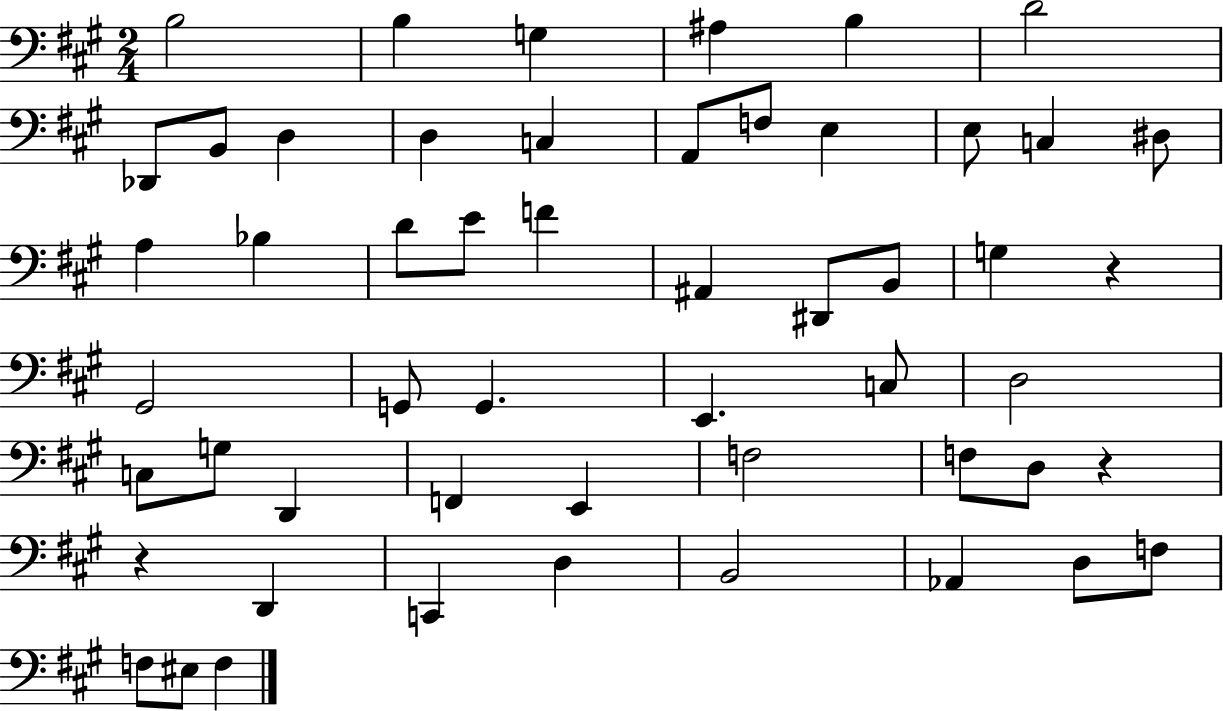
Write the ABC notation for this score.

X:1
T:
M:2/4
L:1/8
K:A clef=bass
B,4 | B,2 =G,2 | ^A,2 B,2 | D4 |
_D,, B,, =D,2 | D,2 =C,2 | A,, =F, E,2 | E, =C,2 ^D, |
A,2 _B,2 | D E =F2 | ^A,,2 ^D,, B,, | =G,2 z2 |
G,,4 | =G,, =G,,3 | E,,3 =C, | D,4 |
=C, =G, D,,2 | =F,,2 E,,2 | =F,4 | =F, D, z2 |
z2 D,,2 | =C,,2 D,2 | B,,4 | _A,,2 D, =F, |
=F, ^E, =F,2 |]